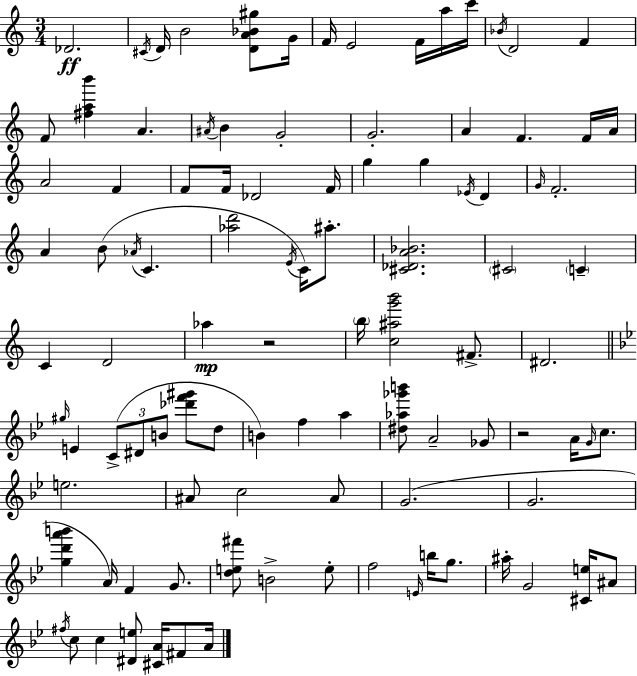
Db4/h. {C#4/s} D4/s B4/h [D4,A4,Bb4,G#5]/e G4/s F4/s E4/h F4/s A5/s C6/s {Bb4/s} D4/h F4/q F4/e [F#5,A5,B6]/q A4/q. {A#4/s} B4/q G4/h G4/h. A4/q F4/q. F4/s A4/s A4/h F4/q F4/e F4/s Db4/h F4/s G5/q G5/q {Eb4/s} D4/q {G4/s} F4/h. A4/q B4/e {Ab4/s} C4/q. [Ab5,D6]/h {E4/s} C4/s A#5/e. [C#4,Db4,A4,Bb4]/h. C#4/h C4/q C4/q D4/h Ab5/q R/h B5/s [C5,A#5,G6,B6]/h F#4/e. D#4/h. {G#5/s} E4/q 3(C4/e D#4/e B4/e) [Db6,F6,G#6]/e D5/e B4/q F5/q A5/q [D#5,Ab5,Gb6,B6]/e A4/h Gb4/e R/h A4/s {G4/s} C5/e. E5/h. A#4/e C5/h A#4/e G4/h. G4/h. [G5,D6,A6,B6]/q A4/s F4/q G4/e. [D5,E5,F#6]/e B4/h E5/e F5/h {E4/s} B5/s G5/e. A#5/s G4/h [C#4,E5]/s A#4/e {F#5/s} C5/e C5/q [D#4,E5]/e [C#4,A4]/s F#4/e A4/s